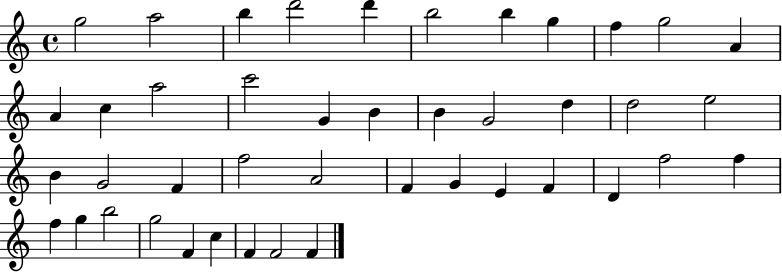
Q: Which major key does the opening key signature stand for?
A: C major